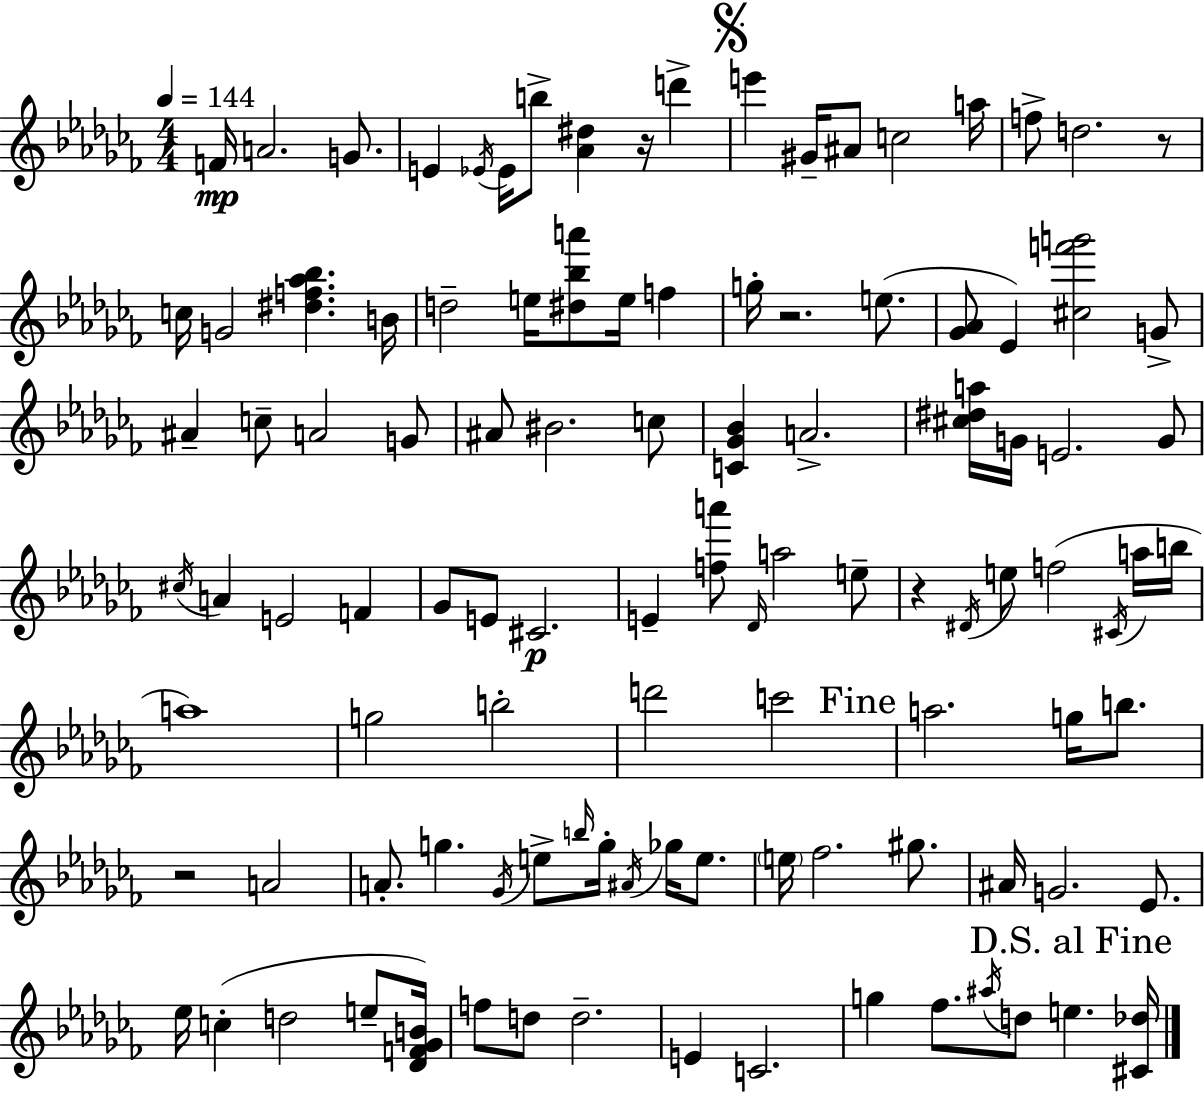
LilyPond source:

{
  \clef treble
  \numericTimeSignature
  \time 4/4
  \key aes \minor
  \tempo 4 = 144
  f'16\mp a'2. g'8. | e'4 \acciaccatura { ees'16 } ees'16 b''8-> <aes' dis''>4 r16 d'''4-> | \mark \markup { \musicglyph "scripts.segno" } e'''4 gis'16-- ais'8 c''2 a''16 | f''8-> d''2. r8 | \break c''16 g'2 <dis'' f'' aes'' bes''>4. b'16 | d''2-- e''16 <dis'' bes'' a'''>8 e''16 f''4 | g''16-. r2. e''8.( | <ges' aes'>8 ees'4) <cis'' f''' g'''>2 g'8-> | \break ais'4-- c''8-- a'2 g'8 | ais'8 bis'2. c''8 | <c' ges' bes'>4 a'2.-> | <cis'' dis'' a''>16 g'16 e'2. g'8 | \break \acciaccatura { cis''16 } a'4 e'2 f'4 | ges'8 e'8 cis'2.\p | e'4-- <f'' a'''>8 \grace { des'16 } a''2 e''8-- | r4 \acciaccatura { dis'16 } e''8 f''2( \acciaccatura { cis'16 } a''16 b''16 | \break a''1) | g''2 b''2-. | d'''2 c'''2 | \once \override Score.RehearsalMark.break-visibility = #begin-of-line-invisible \once \override Score.RehearsalMark.self-alignment-X = #RIGHT \mark "Fine" a''2. g''16 b''8. | \break r2 a'2 | a'8.-. g''4. \acciaccatura { ges'16 } e''8-> \grace { b''16 } g''16-. \acciaccatura { ais'16 } ges''16 e''8. | \parenthesize e''16 fes''2. gis''8. | ais'16 g'2. ees'8. | \break ees''16 c''4-.( d''2 e''8-- <des' f' ges' b'>16) | f''8 d''8 d''2.-- | e'4 c'2. | g''4 fes''8. \acciaccatura { ais''16 } d''8 e''4. <cis' des''>16 | \break \once \override Score.RehearsalMark.break-visibility = #begin-of-line-invisible \once \override Score.RehearsalMark.self-alignment-X = #RIGHT \mark "D.S. al Fine" \bar "|."
}